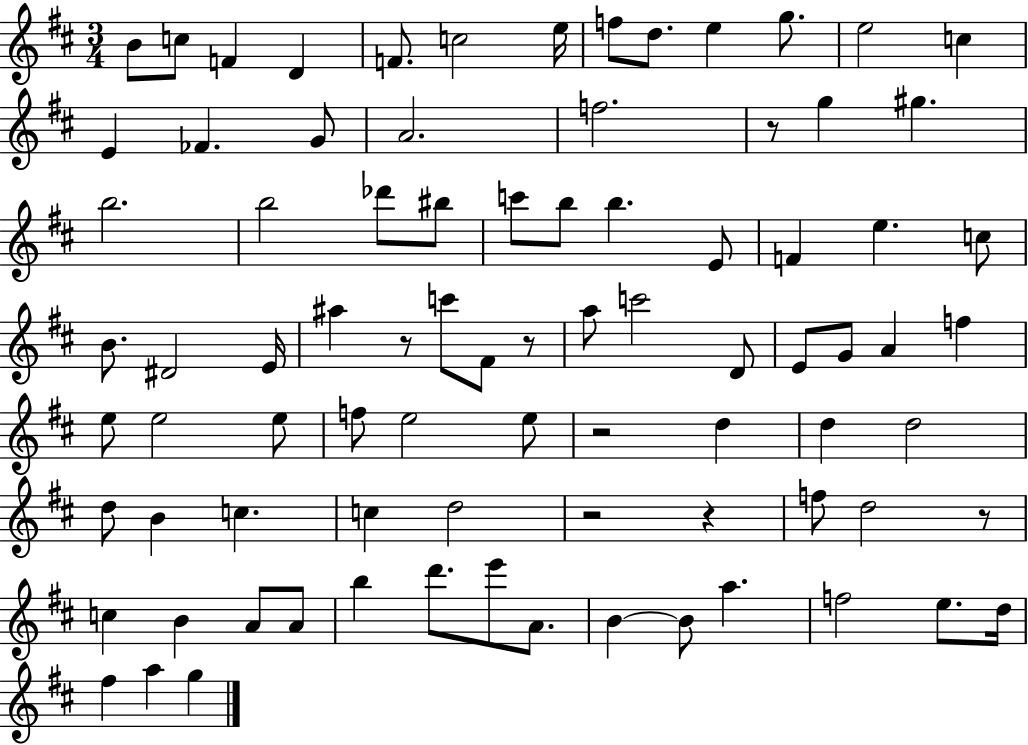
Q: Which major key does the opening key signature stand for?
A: D major